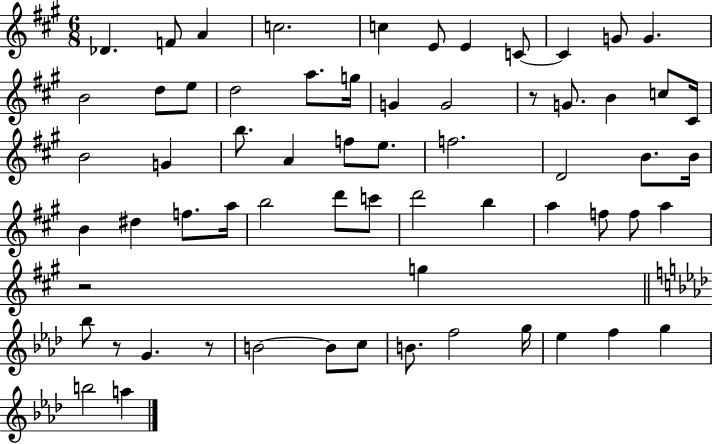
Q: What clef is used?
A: treble